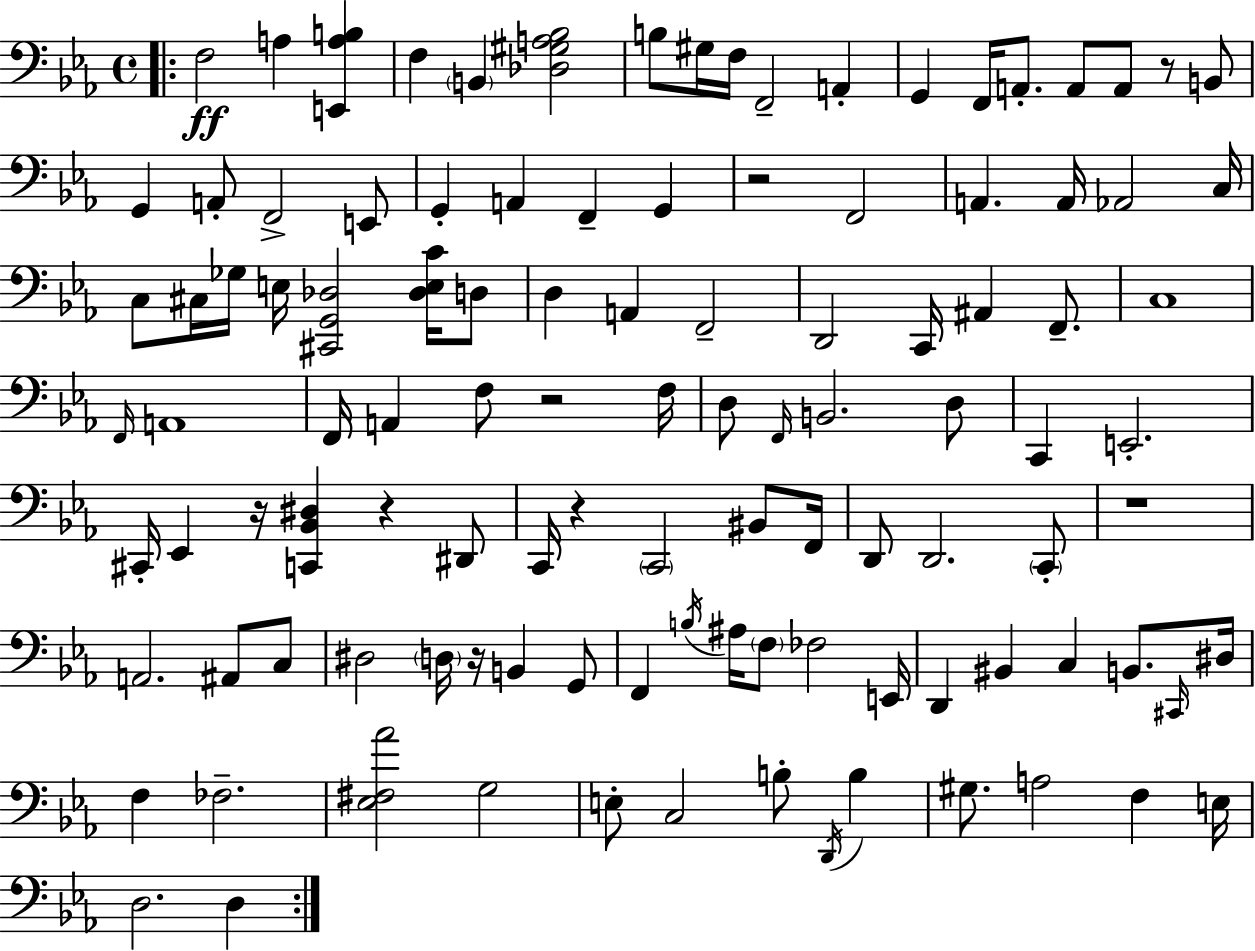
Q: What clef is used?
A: bass